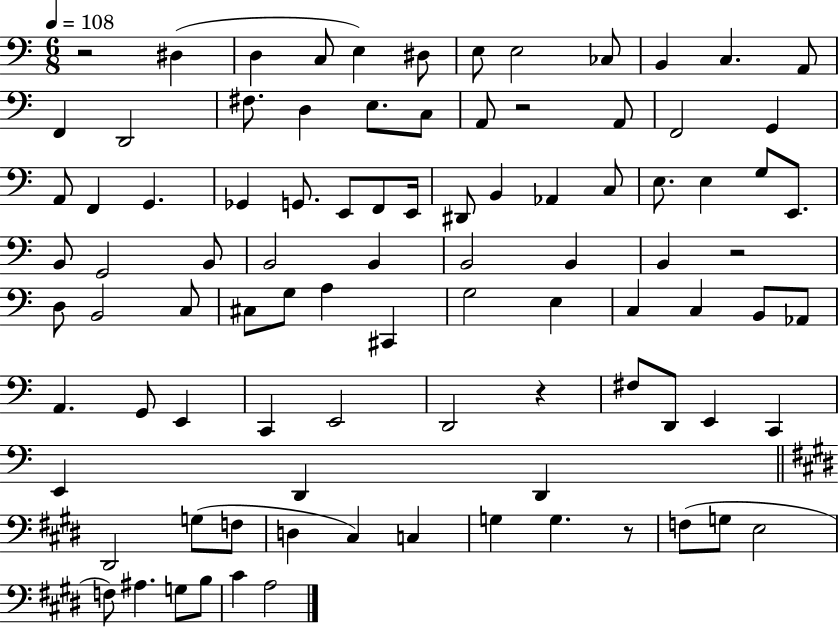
X:1
T:
M:6/8
L:1/8
Q:1/4=108
K:C clef=bass
z4 (^D,2 | D,2 C, E,2) ^D, | E, E,4 _C, | B,,2 C,3 A,, |
F,,2 D,,4 | ^F,3/2 D,2 E,3/2 C, | A,, z4 A,, | F,,4 G,,2 |
A,, F,,2 G,,3 | _G,,2 =G,,3/2 E,, F,, E,,/2 | ^D,, B,,2 _A,,2 C, | E,3/2 E,2 G, E,,3/2 |
B,, G,,4 B,, | B,,4 B,,2 | B,,4 B,,2 | B,,2 z4 |
D, B,,4 C, | ^C, G, A,2 ^C,,2 | G,4 E,2 | C,2 C,2 B,, _A,, |
A,,3 G,, E,,2 | C,,2 E,,4 | D,,4 z2 | ^F, D,, E,,2 C,,2 |
E,,2 D,,2 D,,2 ||
K:E clef=bass
D,,4 (=G, =F, | =D,2 C,2) =C,2 | =G,2 =G,3 z | (=F, =G, E,4 |
=F,) ^A,3 =G, B, | C2 A,4 |]